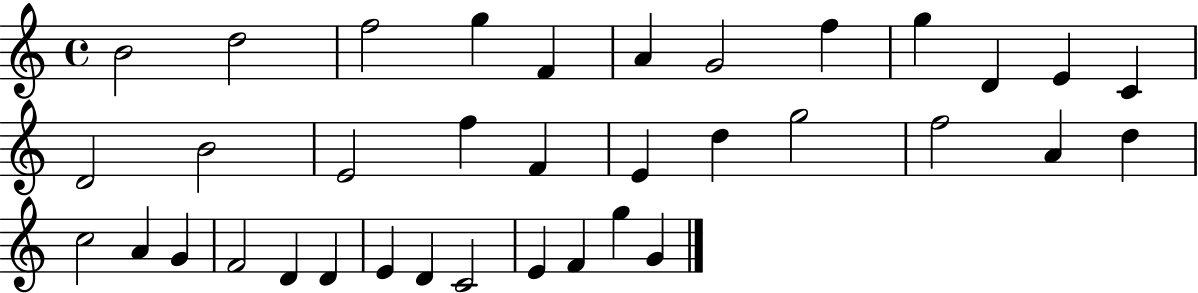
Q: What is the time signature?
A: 4/4